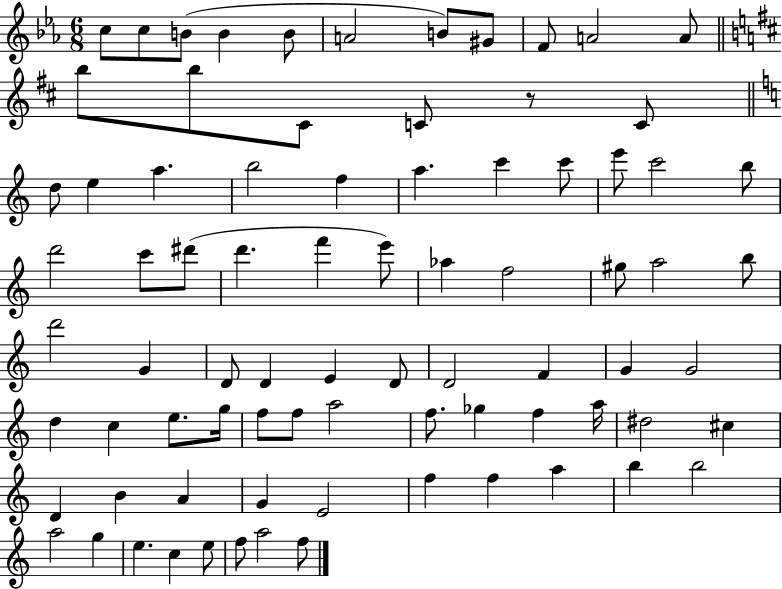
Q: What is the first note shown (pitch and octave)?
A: C5